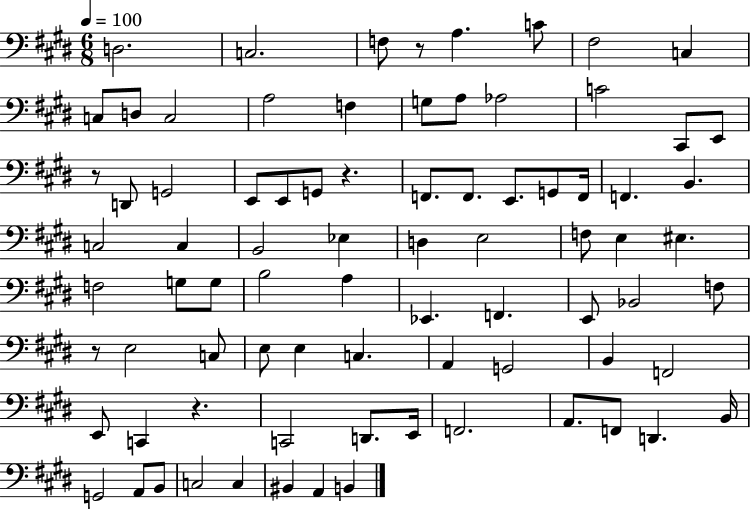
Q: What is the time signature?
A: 6/8